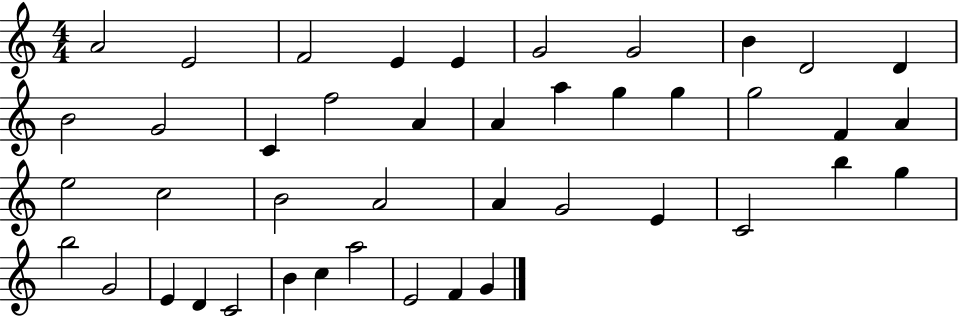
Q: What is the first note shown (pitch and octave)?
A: A4